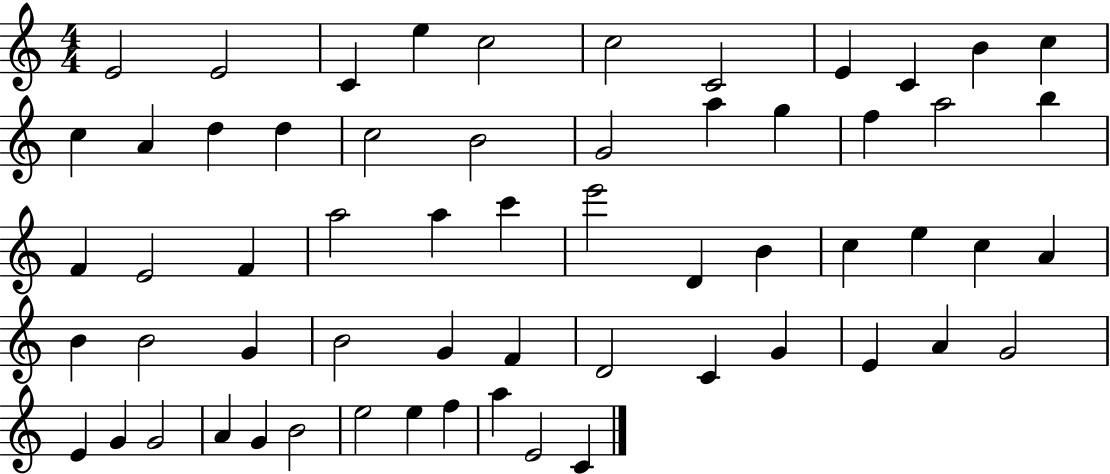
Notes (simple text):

E4/h E4/h C4/q E5/q C5/h C5/h C4/h E4/q C4/q B4/q C5/q C5/q A4/q D5/q D5/q C5/h B4/h G4/h A5/q G5/q F5/q A5/h B5/q F4/q E4/h F4/q A5/h A5/q C6/q E6/h D4/q B4/q C5/q E5/q C5/q A4/q B4/q B4/h G4/q B4/h G4/q F4/q D4/h C4/q G4/q E4/q A4/q G4/h E4/q G4/q G4/h A4/q G4/q B4/h E5/h E5/q F5/q A5/q E4/h C4/q